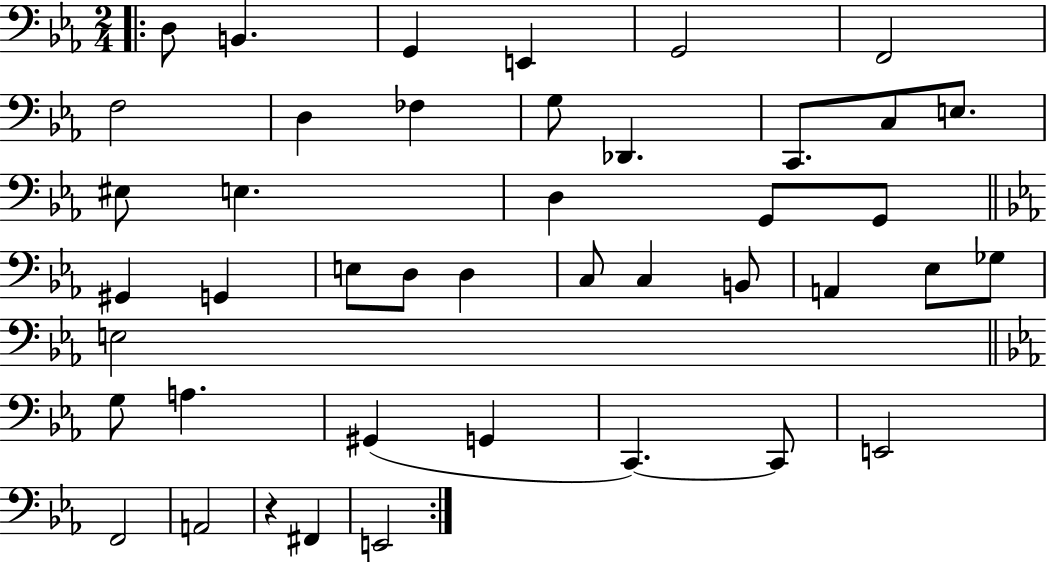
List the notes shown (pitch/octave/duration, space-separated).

D3/e B2/q. G2/q E2/q G2/h F2/h F3/h D3/q Fb3/q G3/e Db2/q. C2/e. C3/e E3/e. E#3/e E3/q. D3/q G2/e G2/e G#2/q G2/q E3/e D3/e D3/q C3/e C3/q B2/e A2/q Eb3/e Gb3/e E3/h G3/e A3/q. G#2/q G2/q C2/q. C2/e E2/h F2/h A2/h R/q F#2/q E2/h